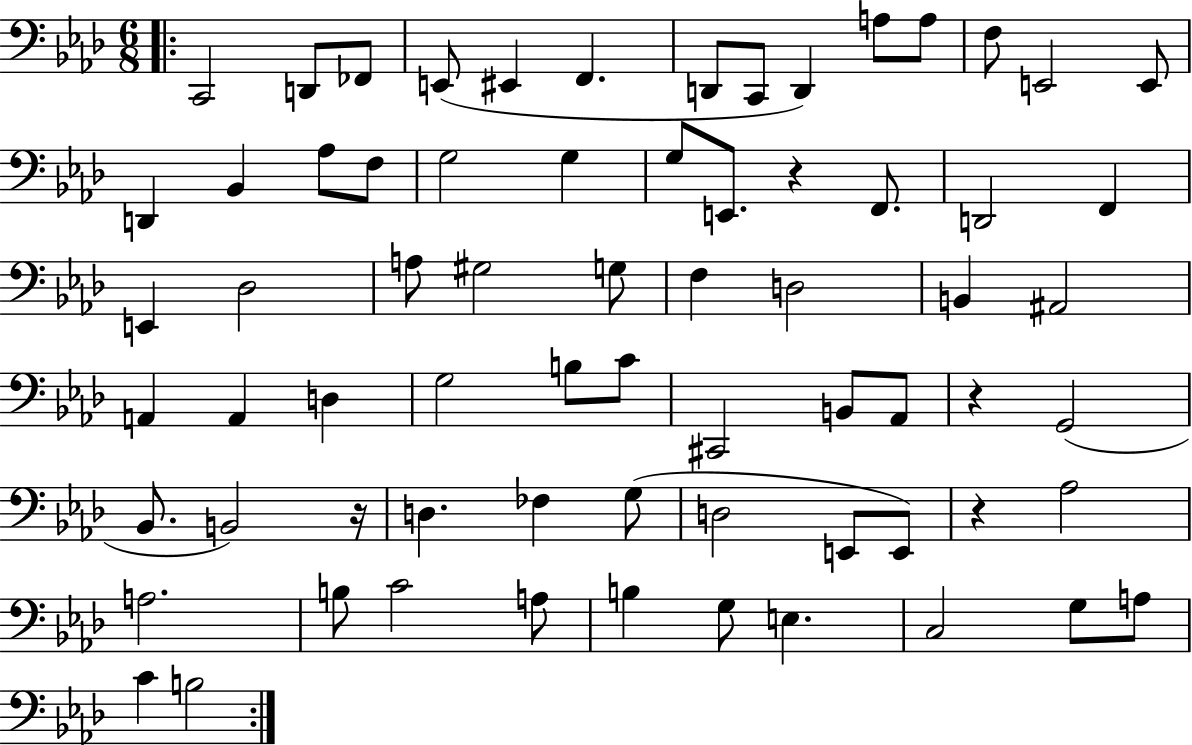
C2/h D2/e Fb2/e E2/e E#2/q F2/q. D2/e C2/e D2/q A3/e A3/e F3/e E2/h E2/e D2/q Bb2/q Ab3/e F3/e G3/h G3/q G3/e E2/e. R/q F2/e. D2/h F2/q E2/q Db3/h A3/e G#3/h G3/e F3/q D3/h B2/q A#2/h A2/q A2/q D3/q G3/h B3/e C4/e C#2/h B2/e Ab2/e R/q G2/h Bb2/e. B2/h R/s D3/q. Fb3/q G3/e D3/h E2/e E2/e R/q Ab3/h A3/h. B3/e C4/h A3/e B3/q G3/e E3/q. C3/h G3/e A3/e C4/q B3/h